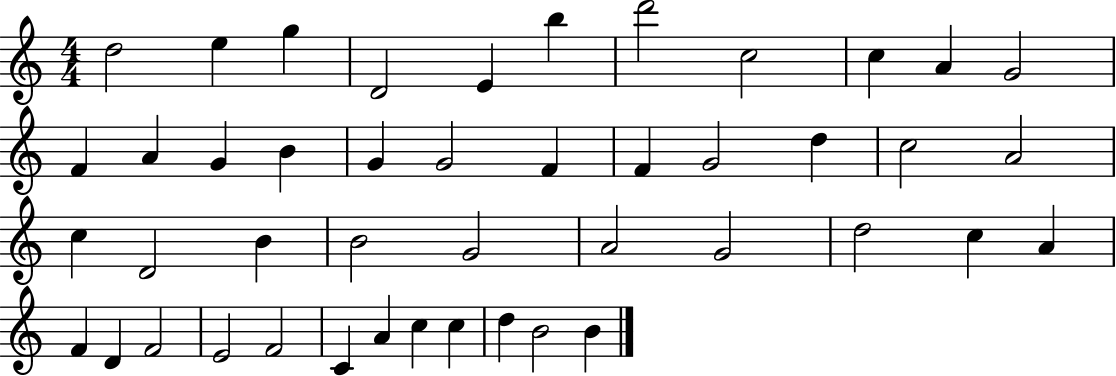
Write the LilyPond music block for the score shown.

{
  \clef treble
  \numericTimeSignature
  \time 4/4
  \key c \major
  d''2 e''4 g''4 | d'2 e'4 b''4 | d'''2 c''2 | c''4 a'4 g'2 | \break f'4 a'4 g'4 b'4 | g'4 g'2 f'4 | f'4 g'2 d''4 | c''2 a'2 | \break c''4 d'2 b'4 | b'2 g'2 | a'2 g'2 | d''2 c''4 a'4 | \break f'4 d'4 f'2 | e'2 f'2 | c'4 a'4 c''4 c''4 | d''4 b'2 b'4 | \break \bar "|."
}